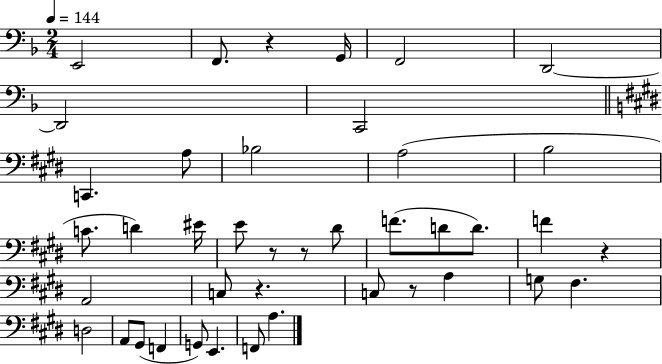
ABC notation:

X:1
T:
M:2/4
L:1/8
Q:1/4=144
K:F clef=bass
E,,4 | F,,3/2 z2 G,,/2 | F,,4 | D,,4- |
D,,4 | C,,4 ||
K:E clef=bass
=C,,3 A, | _B,4 | (A,4 | B,4 |
=C3/2 =D2) ^E/2 | E z z D | (=F3/2 =D =D3/2) | =F2 z2 |
A,,4 | =C, z3 | =C, z A,2 | =G, F,3 |
=D,4 | A,, (G,, =F,,2 | =G,,) E,,3 | =F,, A,3 |]